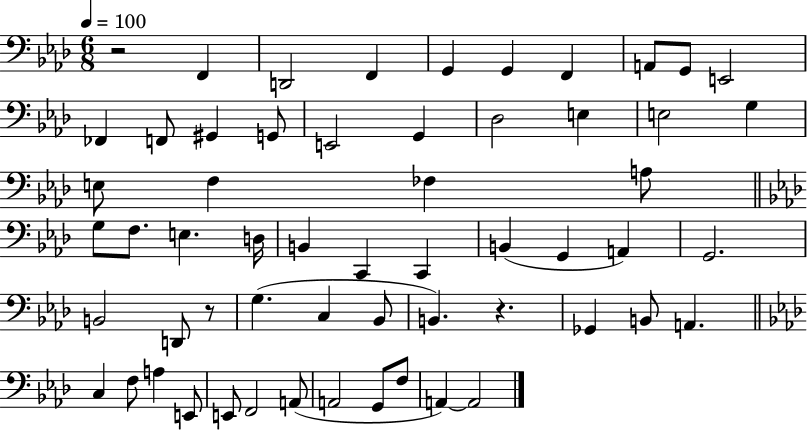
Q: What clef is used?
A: bass